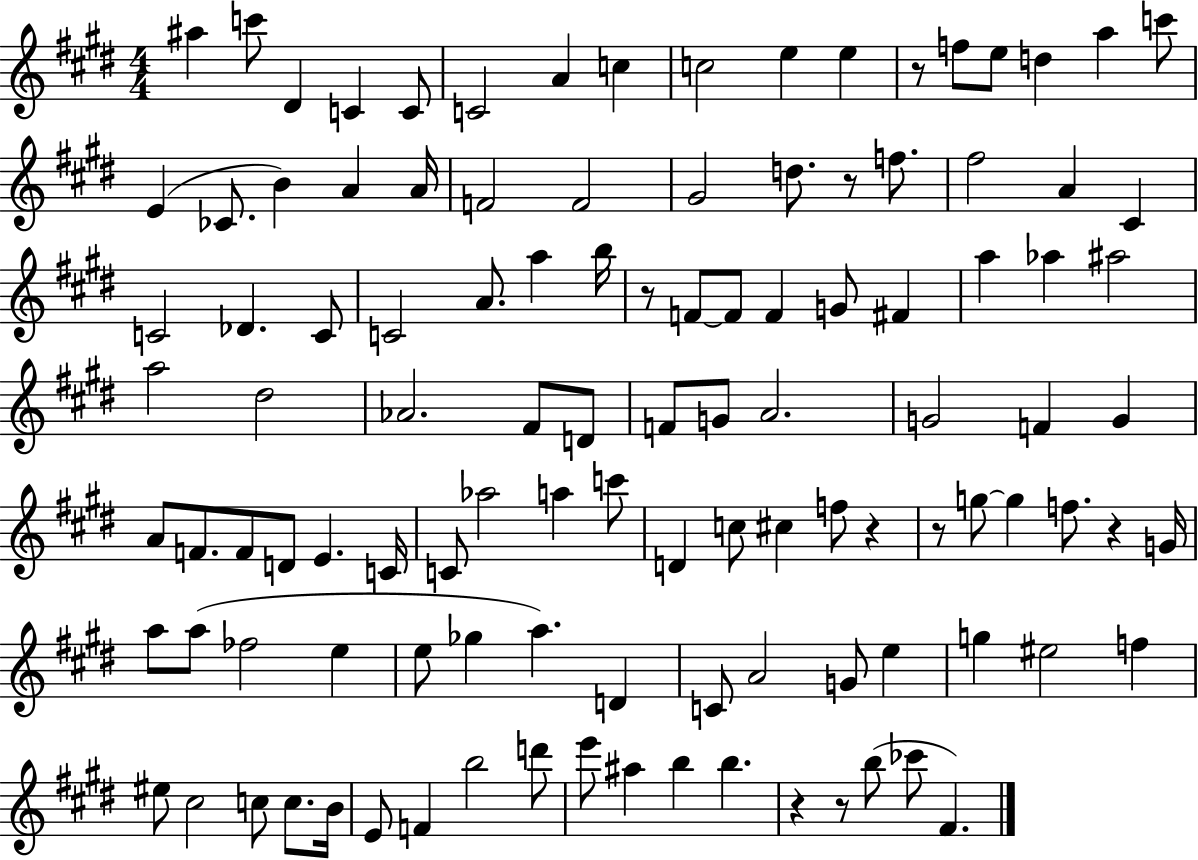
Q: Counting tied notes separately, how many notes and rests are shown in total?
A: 112